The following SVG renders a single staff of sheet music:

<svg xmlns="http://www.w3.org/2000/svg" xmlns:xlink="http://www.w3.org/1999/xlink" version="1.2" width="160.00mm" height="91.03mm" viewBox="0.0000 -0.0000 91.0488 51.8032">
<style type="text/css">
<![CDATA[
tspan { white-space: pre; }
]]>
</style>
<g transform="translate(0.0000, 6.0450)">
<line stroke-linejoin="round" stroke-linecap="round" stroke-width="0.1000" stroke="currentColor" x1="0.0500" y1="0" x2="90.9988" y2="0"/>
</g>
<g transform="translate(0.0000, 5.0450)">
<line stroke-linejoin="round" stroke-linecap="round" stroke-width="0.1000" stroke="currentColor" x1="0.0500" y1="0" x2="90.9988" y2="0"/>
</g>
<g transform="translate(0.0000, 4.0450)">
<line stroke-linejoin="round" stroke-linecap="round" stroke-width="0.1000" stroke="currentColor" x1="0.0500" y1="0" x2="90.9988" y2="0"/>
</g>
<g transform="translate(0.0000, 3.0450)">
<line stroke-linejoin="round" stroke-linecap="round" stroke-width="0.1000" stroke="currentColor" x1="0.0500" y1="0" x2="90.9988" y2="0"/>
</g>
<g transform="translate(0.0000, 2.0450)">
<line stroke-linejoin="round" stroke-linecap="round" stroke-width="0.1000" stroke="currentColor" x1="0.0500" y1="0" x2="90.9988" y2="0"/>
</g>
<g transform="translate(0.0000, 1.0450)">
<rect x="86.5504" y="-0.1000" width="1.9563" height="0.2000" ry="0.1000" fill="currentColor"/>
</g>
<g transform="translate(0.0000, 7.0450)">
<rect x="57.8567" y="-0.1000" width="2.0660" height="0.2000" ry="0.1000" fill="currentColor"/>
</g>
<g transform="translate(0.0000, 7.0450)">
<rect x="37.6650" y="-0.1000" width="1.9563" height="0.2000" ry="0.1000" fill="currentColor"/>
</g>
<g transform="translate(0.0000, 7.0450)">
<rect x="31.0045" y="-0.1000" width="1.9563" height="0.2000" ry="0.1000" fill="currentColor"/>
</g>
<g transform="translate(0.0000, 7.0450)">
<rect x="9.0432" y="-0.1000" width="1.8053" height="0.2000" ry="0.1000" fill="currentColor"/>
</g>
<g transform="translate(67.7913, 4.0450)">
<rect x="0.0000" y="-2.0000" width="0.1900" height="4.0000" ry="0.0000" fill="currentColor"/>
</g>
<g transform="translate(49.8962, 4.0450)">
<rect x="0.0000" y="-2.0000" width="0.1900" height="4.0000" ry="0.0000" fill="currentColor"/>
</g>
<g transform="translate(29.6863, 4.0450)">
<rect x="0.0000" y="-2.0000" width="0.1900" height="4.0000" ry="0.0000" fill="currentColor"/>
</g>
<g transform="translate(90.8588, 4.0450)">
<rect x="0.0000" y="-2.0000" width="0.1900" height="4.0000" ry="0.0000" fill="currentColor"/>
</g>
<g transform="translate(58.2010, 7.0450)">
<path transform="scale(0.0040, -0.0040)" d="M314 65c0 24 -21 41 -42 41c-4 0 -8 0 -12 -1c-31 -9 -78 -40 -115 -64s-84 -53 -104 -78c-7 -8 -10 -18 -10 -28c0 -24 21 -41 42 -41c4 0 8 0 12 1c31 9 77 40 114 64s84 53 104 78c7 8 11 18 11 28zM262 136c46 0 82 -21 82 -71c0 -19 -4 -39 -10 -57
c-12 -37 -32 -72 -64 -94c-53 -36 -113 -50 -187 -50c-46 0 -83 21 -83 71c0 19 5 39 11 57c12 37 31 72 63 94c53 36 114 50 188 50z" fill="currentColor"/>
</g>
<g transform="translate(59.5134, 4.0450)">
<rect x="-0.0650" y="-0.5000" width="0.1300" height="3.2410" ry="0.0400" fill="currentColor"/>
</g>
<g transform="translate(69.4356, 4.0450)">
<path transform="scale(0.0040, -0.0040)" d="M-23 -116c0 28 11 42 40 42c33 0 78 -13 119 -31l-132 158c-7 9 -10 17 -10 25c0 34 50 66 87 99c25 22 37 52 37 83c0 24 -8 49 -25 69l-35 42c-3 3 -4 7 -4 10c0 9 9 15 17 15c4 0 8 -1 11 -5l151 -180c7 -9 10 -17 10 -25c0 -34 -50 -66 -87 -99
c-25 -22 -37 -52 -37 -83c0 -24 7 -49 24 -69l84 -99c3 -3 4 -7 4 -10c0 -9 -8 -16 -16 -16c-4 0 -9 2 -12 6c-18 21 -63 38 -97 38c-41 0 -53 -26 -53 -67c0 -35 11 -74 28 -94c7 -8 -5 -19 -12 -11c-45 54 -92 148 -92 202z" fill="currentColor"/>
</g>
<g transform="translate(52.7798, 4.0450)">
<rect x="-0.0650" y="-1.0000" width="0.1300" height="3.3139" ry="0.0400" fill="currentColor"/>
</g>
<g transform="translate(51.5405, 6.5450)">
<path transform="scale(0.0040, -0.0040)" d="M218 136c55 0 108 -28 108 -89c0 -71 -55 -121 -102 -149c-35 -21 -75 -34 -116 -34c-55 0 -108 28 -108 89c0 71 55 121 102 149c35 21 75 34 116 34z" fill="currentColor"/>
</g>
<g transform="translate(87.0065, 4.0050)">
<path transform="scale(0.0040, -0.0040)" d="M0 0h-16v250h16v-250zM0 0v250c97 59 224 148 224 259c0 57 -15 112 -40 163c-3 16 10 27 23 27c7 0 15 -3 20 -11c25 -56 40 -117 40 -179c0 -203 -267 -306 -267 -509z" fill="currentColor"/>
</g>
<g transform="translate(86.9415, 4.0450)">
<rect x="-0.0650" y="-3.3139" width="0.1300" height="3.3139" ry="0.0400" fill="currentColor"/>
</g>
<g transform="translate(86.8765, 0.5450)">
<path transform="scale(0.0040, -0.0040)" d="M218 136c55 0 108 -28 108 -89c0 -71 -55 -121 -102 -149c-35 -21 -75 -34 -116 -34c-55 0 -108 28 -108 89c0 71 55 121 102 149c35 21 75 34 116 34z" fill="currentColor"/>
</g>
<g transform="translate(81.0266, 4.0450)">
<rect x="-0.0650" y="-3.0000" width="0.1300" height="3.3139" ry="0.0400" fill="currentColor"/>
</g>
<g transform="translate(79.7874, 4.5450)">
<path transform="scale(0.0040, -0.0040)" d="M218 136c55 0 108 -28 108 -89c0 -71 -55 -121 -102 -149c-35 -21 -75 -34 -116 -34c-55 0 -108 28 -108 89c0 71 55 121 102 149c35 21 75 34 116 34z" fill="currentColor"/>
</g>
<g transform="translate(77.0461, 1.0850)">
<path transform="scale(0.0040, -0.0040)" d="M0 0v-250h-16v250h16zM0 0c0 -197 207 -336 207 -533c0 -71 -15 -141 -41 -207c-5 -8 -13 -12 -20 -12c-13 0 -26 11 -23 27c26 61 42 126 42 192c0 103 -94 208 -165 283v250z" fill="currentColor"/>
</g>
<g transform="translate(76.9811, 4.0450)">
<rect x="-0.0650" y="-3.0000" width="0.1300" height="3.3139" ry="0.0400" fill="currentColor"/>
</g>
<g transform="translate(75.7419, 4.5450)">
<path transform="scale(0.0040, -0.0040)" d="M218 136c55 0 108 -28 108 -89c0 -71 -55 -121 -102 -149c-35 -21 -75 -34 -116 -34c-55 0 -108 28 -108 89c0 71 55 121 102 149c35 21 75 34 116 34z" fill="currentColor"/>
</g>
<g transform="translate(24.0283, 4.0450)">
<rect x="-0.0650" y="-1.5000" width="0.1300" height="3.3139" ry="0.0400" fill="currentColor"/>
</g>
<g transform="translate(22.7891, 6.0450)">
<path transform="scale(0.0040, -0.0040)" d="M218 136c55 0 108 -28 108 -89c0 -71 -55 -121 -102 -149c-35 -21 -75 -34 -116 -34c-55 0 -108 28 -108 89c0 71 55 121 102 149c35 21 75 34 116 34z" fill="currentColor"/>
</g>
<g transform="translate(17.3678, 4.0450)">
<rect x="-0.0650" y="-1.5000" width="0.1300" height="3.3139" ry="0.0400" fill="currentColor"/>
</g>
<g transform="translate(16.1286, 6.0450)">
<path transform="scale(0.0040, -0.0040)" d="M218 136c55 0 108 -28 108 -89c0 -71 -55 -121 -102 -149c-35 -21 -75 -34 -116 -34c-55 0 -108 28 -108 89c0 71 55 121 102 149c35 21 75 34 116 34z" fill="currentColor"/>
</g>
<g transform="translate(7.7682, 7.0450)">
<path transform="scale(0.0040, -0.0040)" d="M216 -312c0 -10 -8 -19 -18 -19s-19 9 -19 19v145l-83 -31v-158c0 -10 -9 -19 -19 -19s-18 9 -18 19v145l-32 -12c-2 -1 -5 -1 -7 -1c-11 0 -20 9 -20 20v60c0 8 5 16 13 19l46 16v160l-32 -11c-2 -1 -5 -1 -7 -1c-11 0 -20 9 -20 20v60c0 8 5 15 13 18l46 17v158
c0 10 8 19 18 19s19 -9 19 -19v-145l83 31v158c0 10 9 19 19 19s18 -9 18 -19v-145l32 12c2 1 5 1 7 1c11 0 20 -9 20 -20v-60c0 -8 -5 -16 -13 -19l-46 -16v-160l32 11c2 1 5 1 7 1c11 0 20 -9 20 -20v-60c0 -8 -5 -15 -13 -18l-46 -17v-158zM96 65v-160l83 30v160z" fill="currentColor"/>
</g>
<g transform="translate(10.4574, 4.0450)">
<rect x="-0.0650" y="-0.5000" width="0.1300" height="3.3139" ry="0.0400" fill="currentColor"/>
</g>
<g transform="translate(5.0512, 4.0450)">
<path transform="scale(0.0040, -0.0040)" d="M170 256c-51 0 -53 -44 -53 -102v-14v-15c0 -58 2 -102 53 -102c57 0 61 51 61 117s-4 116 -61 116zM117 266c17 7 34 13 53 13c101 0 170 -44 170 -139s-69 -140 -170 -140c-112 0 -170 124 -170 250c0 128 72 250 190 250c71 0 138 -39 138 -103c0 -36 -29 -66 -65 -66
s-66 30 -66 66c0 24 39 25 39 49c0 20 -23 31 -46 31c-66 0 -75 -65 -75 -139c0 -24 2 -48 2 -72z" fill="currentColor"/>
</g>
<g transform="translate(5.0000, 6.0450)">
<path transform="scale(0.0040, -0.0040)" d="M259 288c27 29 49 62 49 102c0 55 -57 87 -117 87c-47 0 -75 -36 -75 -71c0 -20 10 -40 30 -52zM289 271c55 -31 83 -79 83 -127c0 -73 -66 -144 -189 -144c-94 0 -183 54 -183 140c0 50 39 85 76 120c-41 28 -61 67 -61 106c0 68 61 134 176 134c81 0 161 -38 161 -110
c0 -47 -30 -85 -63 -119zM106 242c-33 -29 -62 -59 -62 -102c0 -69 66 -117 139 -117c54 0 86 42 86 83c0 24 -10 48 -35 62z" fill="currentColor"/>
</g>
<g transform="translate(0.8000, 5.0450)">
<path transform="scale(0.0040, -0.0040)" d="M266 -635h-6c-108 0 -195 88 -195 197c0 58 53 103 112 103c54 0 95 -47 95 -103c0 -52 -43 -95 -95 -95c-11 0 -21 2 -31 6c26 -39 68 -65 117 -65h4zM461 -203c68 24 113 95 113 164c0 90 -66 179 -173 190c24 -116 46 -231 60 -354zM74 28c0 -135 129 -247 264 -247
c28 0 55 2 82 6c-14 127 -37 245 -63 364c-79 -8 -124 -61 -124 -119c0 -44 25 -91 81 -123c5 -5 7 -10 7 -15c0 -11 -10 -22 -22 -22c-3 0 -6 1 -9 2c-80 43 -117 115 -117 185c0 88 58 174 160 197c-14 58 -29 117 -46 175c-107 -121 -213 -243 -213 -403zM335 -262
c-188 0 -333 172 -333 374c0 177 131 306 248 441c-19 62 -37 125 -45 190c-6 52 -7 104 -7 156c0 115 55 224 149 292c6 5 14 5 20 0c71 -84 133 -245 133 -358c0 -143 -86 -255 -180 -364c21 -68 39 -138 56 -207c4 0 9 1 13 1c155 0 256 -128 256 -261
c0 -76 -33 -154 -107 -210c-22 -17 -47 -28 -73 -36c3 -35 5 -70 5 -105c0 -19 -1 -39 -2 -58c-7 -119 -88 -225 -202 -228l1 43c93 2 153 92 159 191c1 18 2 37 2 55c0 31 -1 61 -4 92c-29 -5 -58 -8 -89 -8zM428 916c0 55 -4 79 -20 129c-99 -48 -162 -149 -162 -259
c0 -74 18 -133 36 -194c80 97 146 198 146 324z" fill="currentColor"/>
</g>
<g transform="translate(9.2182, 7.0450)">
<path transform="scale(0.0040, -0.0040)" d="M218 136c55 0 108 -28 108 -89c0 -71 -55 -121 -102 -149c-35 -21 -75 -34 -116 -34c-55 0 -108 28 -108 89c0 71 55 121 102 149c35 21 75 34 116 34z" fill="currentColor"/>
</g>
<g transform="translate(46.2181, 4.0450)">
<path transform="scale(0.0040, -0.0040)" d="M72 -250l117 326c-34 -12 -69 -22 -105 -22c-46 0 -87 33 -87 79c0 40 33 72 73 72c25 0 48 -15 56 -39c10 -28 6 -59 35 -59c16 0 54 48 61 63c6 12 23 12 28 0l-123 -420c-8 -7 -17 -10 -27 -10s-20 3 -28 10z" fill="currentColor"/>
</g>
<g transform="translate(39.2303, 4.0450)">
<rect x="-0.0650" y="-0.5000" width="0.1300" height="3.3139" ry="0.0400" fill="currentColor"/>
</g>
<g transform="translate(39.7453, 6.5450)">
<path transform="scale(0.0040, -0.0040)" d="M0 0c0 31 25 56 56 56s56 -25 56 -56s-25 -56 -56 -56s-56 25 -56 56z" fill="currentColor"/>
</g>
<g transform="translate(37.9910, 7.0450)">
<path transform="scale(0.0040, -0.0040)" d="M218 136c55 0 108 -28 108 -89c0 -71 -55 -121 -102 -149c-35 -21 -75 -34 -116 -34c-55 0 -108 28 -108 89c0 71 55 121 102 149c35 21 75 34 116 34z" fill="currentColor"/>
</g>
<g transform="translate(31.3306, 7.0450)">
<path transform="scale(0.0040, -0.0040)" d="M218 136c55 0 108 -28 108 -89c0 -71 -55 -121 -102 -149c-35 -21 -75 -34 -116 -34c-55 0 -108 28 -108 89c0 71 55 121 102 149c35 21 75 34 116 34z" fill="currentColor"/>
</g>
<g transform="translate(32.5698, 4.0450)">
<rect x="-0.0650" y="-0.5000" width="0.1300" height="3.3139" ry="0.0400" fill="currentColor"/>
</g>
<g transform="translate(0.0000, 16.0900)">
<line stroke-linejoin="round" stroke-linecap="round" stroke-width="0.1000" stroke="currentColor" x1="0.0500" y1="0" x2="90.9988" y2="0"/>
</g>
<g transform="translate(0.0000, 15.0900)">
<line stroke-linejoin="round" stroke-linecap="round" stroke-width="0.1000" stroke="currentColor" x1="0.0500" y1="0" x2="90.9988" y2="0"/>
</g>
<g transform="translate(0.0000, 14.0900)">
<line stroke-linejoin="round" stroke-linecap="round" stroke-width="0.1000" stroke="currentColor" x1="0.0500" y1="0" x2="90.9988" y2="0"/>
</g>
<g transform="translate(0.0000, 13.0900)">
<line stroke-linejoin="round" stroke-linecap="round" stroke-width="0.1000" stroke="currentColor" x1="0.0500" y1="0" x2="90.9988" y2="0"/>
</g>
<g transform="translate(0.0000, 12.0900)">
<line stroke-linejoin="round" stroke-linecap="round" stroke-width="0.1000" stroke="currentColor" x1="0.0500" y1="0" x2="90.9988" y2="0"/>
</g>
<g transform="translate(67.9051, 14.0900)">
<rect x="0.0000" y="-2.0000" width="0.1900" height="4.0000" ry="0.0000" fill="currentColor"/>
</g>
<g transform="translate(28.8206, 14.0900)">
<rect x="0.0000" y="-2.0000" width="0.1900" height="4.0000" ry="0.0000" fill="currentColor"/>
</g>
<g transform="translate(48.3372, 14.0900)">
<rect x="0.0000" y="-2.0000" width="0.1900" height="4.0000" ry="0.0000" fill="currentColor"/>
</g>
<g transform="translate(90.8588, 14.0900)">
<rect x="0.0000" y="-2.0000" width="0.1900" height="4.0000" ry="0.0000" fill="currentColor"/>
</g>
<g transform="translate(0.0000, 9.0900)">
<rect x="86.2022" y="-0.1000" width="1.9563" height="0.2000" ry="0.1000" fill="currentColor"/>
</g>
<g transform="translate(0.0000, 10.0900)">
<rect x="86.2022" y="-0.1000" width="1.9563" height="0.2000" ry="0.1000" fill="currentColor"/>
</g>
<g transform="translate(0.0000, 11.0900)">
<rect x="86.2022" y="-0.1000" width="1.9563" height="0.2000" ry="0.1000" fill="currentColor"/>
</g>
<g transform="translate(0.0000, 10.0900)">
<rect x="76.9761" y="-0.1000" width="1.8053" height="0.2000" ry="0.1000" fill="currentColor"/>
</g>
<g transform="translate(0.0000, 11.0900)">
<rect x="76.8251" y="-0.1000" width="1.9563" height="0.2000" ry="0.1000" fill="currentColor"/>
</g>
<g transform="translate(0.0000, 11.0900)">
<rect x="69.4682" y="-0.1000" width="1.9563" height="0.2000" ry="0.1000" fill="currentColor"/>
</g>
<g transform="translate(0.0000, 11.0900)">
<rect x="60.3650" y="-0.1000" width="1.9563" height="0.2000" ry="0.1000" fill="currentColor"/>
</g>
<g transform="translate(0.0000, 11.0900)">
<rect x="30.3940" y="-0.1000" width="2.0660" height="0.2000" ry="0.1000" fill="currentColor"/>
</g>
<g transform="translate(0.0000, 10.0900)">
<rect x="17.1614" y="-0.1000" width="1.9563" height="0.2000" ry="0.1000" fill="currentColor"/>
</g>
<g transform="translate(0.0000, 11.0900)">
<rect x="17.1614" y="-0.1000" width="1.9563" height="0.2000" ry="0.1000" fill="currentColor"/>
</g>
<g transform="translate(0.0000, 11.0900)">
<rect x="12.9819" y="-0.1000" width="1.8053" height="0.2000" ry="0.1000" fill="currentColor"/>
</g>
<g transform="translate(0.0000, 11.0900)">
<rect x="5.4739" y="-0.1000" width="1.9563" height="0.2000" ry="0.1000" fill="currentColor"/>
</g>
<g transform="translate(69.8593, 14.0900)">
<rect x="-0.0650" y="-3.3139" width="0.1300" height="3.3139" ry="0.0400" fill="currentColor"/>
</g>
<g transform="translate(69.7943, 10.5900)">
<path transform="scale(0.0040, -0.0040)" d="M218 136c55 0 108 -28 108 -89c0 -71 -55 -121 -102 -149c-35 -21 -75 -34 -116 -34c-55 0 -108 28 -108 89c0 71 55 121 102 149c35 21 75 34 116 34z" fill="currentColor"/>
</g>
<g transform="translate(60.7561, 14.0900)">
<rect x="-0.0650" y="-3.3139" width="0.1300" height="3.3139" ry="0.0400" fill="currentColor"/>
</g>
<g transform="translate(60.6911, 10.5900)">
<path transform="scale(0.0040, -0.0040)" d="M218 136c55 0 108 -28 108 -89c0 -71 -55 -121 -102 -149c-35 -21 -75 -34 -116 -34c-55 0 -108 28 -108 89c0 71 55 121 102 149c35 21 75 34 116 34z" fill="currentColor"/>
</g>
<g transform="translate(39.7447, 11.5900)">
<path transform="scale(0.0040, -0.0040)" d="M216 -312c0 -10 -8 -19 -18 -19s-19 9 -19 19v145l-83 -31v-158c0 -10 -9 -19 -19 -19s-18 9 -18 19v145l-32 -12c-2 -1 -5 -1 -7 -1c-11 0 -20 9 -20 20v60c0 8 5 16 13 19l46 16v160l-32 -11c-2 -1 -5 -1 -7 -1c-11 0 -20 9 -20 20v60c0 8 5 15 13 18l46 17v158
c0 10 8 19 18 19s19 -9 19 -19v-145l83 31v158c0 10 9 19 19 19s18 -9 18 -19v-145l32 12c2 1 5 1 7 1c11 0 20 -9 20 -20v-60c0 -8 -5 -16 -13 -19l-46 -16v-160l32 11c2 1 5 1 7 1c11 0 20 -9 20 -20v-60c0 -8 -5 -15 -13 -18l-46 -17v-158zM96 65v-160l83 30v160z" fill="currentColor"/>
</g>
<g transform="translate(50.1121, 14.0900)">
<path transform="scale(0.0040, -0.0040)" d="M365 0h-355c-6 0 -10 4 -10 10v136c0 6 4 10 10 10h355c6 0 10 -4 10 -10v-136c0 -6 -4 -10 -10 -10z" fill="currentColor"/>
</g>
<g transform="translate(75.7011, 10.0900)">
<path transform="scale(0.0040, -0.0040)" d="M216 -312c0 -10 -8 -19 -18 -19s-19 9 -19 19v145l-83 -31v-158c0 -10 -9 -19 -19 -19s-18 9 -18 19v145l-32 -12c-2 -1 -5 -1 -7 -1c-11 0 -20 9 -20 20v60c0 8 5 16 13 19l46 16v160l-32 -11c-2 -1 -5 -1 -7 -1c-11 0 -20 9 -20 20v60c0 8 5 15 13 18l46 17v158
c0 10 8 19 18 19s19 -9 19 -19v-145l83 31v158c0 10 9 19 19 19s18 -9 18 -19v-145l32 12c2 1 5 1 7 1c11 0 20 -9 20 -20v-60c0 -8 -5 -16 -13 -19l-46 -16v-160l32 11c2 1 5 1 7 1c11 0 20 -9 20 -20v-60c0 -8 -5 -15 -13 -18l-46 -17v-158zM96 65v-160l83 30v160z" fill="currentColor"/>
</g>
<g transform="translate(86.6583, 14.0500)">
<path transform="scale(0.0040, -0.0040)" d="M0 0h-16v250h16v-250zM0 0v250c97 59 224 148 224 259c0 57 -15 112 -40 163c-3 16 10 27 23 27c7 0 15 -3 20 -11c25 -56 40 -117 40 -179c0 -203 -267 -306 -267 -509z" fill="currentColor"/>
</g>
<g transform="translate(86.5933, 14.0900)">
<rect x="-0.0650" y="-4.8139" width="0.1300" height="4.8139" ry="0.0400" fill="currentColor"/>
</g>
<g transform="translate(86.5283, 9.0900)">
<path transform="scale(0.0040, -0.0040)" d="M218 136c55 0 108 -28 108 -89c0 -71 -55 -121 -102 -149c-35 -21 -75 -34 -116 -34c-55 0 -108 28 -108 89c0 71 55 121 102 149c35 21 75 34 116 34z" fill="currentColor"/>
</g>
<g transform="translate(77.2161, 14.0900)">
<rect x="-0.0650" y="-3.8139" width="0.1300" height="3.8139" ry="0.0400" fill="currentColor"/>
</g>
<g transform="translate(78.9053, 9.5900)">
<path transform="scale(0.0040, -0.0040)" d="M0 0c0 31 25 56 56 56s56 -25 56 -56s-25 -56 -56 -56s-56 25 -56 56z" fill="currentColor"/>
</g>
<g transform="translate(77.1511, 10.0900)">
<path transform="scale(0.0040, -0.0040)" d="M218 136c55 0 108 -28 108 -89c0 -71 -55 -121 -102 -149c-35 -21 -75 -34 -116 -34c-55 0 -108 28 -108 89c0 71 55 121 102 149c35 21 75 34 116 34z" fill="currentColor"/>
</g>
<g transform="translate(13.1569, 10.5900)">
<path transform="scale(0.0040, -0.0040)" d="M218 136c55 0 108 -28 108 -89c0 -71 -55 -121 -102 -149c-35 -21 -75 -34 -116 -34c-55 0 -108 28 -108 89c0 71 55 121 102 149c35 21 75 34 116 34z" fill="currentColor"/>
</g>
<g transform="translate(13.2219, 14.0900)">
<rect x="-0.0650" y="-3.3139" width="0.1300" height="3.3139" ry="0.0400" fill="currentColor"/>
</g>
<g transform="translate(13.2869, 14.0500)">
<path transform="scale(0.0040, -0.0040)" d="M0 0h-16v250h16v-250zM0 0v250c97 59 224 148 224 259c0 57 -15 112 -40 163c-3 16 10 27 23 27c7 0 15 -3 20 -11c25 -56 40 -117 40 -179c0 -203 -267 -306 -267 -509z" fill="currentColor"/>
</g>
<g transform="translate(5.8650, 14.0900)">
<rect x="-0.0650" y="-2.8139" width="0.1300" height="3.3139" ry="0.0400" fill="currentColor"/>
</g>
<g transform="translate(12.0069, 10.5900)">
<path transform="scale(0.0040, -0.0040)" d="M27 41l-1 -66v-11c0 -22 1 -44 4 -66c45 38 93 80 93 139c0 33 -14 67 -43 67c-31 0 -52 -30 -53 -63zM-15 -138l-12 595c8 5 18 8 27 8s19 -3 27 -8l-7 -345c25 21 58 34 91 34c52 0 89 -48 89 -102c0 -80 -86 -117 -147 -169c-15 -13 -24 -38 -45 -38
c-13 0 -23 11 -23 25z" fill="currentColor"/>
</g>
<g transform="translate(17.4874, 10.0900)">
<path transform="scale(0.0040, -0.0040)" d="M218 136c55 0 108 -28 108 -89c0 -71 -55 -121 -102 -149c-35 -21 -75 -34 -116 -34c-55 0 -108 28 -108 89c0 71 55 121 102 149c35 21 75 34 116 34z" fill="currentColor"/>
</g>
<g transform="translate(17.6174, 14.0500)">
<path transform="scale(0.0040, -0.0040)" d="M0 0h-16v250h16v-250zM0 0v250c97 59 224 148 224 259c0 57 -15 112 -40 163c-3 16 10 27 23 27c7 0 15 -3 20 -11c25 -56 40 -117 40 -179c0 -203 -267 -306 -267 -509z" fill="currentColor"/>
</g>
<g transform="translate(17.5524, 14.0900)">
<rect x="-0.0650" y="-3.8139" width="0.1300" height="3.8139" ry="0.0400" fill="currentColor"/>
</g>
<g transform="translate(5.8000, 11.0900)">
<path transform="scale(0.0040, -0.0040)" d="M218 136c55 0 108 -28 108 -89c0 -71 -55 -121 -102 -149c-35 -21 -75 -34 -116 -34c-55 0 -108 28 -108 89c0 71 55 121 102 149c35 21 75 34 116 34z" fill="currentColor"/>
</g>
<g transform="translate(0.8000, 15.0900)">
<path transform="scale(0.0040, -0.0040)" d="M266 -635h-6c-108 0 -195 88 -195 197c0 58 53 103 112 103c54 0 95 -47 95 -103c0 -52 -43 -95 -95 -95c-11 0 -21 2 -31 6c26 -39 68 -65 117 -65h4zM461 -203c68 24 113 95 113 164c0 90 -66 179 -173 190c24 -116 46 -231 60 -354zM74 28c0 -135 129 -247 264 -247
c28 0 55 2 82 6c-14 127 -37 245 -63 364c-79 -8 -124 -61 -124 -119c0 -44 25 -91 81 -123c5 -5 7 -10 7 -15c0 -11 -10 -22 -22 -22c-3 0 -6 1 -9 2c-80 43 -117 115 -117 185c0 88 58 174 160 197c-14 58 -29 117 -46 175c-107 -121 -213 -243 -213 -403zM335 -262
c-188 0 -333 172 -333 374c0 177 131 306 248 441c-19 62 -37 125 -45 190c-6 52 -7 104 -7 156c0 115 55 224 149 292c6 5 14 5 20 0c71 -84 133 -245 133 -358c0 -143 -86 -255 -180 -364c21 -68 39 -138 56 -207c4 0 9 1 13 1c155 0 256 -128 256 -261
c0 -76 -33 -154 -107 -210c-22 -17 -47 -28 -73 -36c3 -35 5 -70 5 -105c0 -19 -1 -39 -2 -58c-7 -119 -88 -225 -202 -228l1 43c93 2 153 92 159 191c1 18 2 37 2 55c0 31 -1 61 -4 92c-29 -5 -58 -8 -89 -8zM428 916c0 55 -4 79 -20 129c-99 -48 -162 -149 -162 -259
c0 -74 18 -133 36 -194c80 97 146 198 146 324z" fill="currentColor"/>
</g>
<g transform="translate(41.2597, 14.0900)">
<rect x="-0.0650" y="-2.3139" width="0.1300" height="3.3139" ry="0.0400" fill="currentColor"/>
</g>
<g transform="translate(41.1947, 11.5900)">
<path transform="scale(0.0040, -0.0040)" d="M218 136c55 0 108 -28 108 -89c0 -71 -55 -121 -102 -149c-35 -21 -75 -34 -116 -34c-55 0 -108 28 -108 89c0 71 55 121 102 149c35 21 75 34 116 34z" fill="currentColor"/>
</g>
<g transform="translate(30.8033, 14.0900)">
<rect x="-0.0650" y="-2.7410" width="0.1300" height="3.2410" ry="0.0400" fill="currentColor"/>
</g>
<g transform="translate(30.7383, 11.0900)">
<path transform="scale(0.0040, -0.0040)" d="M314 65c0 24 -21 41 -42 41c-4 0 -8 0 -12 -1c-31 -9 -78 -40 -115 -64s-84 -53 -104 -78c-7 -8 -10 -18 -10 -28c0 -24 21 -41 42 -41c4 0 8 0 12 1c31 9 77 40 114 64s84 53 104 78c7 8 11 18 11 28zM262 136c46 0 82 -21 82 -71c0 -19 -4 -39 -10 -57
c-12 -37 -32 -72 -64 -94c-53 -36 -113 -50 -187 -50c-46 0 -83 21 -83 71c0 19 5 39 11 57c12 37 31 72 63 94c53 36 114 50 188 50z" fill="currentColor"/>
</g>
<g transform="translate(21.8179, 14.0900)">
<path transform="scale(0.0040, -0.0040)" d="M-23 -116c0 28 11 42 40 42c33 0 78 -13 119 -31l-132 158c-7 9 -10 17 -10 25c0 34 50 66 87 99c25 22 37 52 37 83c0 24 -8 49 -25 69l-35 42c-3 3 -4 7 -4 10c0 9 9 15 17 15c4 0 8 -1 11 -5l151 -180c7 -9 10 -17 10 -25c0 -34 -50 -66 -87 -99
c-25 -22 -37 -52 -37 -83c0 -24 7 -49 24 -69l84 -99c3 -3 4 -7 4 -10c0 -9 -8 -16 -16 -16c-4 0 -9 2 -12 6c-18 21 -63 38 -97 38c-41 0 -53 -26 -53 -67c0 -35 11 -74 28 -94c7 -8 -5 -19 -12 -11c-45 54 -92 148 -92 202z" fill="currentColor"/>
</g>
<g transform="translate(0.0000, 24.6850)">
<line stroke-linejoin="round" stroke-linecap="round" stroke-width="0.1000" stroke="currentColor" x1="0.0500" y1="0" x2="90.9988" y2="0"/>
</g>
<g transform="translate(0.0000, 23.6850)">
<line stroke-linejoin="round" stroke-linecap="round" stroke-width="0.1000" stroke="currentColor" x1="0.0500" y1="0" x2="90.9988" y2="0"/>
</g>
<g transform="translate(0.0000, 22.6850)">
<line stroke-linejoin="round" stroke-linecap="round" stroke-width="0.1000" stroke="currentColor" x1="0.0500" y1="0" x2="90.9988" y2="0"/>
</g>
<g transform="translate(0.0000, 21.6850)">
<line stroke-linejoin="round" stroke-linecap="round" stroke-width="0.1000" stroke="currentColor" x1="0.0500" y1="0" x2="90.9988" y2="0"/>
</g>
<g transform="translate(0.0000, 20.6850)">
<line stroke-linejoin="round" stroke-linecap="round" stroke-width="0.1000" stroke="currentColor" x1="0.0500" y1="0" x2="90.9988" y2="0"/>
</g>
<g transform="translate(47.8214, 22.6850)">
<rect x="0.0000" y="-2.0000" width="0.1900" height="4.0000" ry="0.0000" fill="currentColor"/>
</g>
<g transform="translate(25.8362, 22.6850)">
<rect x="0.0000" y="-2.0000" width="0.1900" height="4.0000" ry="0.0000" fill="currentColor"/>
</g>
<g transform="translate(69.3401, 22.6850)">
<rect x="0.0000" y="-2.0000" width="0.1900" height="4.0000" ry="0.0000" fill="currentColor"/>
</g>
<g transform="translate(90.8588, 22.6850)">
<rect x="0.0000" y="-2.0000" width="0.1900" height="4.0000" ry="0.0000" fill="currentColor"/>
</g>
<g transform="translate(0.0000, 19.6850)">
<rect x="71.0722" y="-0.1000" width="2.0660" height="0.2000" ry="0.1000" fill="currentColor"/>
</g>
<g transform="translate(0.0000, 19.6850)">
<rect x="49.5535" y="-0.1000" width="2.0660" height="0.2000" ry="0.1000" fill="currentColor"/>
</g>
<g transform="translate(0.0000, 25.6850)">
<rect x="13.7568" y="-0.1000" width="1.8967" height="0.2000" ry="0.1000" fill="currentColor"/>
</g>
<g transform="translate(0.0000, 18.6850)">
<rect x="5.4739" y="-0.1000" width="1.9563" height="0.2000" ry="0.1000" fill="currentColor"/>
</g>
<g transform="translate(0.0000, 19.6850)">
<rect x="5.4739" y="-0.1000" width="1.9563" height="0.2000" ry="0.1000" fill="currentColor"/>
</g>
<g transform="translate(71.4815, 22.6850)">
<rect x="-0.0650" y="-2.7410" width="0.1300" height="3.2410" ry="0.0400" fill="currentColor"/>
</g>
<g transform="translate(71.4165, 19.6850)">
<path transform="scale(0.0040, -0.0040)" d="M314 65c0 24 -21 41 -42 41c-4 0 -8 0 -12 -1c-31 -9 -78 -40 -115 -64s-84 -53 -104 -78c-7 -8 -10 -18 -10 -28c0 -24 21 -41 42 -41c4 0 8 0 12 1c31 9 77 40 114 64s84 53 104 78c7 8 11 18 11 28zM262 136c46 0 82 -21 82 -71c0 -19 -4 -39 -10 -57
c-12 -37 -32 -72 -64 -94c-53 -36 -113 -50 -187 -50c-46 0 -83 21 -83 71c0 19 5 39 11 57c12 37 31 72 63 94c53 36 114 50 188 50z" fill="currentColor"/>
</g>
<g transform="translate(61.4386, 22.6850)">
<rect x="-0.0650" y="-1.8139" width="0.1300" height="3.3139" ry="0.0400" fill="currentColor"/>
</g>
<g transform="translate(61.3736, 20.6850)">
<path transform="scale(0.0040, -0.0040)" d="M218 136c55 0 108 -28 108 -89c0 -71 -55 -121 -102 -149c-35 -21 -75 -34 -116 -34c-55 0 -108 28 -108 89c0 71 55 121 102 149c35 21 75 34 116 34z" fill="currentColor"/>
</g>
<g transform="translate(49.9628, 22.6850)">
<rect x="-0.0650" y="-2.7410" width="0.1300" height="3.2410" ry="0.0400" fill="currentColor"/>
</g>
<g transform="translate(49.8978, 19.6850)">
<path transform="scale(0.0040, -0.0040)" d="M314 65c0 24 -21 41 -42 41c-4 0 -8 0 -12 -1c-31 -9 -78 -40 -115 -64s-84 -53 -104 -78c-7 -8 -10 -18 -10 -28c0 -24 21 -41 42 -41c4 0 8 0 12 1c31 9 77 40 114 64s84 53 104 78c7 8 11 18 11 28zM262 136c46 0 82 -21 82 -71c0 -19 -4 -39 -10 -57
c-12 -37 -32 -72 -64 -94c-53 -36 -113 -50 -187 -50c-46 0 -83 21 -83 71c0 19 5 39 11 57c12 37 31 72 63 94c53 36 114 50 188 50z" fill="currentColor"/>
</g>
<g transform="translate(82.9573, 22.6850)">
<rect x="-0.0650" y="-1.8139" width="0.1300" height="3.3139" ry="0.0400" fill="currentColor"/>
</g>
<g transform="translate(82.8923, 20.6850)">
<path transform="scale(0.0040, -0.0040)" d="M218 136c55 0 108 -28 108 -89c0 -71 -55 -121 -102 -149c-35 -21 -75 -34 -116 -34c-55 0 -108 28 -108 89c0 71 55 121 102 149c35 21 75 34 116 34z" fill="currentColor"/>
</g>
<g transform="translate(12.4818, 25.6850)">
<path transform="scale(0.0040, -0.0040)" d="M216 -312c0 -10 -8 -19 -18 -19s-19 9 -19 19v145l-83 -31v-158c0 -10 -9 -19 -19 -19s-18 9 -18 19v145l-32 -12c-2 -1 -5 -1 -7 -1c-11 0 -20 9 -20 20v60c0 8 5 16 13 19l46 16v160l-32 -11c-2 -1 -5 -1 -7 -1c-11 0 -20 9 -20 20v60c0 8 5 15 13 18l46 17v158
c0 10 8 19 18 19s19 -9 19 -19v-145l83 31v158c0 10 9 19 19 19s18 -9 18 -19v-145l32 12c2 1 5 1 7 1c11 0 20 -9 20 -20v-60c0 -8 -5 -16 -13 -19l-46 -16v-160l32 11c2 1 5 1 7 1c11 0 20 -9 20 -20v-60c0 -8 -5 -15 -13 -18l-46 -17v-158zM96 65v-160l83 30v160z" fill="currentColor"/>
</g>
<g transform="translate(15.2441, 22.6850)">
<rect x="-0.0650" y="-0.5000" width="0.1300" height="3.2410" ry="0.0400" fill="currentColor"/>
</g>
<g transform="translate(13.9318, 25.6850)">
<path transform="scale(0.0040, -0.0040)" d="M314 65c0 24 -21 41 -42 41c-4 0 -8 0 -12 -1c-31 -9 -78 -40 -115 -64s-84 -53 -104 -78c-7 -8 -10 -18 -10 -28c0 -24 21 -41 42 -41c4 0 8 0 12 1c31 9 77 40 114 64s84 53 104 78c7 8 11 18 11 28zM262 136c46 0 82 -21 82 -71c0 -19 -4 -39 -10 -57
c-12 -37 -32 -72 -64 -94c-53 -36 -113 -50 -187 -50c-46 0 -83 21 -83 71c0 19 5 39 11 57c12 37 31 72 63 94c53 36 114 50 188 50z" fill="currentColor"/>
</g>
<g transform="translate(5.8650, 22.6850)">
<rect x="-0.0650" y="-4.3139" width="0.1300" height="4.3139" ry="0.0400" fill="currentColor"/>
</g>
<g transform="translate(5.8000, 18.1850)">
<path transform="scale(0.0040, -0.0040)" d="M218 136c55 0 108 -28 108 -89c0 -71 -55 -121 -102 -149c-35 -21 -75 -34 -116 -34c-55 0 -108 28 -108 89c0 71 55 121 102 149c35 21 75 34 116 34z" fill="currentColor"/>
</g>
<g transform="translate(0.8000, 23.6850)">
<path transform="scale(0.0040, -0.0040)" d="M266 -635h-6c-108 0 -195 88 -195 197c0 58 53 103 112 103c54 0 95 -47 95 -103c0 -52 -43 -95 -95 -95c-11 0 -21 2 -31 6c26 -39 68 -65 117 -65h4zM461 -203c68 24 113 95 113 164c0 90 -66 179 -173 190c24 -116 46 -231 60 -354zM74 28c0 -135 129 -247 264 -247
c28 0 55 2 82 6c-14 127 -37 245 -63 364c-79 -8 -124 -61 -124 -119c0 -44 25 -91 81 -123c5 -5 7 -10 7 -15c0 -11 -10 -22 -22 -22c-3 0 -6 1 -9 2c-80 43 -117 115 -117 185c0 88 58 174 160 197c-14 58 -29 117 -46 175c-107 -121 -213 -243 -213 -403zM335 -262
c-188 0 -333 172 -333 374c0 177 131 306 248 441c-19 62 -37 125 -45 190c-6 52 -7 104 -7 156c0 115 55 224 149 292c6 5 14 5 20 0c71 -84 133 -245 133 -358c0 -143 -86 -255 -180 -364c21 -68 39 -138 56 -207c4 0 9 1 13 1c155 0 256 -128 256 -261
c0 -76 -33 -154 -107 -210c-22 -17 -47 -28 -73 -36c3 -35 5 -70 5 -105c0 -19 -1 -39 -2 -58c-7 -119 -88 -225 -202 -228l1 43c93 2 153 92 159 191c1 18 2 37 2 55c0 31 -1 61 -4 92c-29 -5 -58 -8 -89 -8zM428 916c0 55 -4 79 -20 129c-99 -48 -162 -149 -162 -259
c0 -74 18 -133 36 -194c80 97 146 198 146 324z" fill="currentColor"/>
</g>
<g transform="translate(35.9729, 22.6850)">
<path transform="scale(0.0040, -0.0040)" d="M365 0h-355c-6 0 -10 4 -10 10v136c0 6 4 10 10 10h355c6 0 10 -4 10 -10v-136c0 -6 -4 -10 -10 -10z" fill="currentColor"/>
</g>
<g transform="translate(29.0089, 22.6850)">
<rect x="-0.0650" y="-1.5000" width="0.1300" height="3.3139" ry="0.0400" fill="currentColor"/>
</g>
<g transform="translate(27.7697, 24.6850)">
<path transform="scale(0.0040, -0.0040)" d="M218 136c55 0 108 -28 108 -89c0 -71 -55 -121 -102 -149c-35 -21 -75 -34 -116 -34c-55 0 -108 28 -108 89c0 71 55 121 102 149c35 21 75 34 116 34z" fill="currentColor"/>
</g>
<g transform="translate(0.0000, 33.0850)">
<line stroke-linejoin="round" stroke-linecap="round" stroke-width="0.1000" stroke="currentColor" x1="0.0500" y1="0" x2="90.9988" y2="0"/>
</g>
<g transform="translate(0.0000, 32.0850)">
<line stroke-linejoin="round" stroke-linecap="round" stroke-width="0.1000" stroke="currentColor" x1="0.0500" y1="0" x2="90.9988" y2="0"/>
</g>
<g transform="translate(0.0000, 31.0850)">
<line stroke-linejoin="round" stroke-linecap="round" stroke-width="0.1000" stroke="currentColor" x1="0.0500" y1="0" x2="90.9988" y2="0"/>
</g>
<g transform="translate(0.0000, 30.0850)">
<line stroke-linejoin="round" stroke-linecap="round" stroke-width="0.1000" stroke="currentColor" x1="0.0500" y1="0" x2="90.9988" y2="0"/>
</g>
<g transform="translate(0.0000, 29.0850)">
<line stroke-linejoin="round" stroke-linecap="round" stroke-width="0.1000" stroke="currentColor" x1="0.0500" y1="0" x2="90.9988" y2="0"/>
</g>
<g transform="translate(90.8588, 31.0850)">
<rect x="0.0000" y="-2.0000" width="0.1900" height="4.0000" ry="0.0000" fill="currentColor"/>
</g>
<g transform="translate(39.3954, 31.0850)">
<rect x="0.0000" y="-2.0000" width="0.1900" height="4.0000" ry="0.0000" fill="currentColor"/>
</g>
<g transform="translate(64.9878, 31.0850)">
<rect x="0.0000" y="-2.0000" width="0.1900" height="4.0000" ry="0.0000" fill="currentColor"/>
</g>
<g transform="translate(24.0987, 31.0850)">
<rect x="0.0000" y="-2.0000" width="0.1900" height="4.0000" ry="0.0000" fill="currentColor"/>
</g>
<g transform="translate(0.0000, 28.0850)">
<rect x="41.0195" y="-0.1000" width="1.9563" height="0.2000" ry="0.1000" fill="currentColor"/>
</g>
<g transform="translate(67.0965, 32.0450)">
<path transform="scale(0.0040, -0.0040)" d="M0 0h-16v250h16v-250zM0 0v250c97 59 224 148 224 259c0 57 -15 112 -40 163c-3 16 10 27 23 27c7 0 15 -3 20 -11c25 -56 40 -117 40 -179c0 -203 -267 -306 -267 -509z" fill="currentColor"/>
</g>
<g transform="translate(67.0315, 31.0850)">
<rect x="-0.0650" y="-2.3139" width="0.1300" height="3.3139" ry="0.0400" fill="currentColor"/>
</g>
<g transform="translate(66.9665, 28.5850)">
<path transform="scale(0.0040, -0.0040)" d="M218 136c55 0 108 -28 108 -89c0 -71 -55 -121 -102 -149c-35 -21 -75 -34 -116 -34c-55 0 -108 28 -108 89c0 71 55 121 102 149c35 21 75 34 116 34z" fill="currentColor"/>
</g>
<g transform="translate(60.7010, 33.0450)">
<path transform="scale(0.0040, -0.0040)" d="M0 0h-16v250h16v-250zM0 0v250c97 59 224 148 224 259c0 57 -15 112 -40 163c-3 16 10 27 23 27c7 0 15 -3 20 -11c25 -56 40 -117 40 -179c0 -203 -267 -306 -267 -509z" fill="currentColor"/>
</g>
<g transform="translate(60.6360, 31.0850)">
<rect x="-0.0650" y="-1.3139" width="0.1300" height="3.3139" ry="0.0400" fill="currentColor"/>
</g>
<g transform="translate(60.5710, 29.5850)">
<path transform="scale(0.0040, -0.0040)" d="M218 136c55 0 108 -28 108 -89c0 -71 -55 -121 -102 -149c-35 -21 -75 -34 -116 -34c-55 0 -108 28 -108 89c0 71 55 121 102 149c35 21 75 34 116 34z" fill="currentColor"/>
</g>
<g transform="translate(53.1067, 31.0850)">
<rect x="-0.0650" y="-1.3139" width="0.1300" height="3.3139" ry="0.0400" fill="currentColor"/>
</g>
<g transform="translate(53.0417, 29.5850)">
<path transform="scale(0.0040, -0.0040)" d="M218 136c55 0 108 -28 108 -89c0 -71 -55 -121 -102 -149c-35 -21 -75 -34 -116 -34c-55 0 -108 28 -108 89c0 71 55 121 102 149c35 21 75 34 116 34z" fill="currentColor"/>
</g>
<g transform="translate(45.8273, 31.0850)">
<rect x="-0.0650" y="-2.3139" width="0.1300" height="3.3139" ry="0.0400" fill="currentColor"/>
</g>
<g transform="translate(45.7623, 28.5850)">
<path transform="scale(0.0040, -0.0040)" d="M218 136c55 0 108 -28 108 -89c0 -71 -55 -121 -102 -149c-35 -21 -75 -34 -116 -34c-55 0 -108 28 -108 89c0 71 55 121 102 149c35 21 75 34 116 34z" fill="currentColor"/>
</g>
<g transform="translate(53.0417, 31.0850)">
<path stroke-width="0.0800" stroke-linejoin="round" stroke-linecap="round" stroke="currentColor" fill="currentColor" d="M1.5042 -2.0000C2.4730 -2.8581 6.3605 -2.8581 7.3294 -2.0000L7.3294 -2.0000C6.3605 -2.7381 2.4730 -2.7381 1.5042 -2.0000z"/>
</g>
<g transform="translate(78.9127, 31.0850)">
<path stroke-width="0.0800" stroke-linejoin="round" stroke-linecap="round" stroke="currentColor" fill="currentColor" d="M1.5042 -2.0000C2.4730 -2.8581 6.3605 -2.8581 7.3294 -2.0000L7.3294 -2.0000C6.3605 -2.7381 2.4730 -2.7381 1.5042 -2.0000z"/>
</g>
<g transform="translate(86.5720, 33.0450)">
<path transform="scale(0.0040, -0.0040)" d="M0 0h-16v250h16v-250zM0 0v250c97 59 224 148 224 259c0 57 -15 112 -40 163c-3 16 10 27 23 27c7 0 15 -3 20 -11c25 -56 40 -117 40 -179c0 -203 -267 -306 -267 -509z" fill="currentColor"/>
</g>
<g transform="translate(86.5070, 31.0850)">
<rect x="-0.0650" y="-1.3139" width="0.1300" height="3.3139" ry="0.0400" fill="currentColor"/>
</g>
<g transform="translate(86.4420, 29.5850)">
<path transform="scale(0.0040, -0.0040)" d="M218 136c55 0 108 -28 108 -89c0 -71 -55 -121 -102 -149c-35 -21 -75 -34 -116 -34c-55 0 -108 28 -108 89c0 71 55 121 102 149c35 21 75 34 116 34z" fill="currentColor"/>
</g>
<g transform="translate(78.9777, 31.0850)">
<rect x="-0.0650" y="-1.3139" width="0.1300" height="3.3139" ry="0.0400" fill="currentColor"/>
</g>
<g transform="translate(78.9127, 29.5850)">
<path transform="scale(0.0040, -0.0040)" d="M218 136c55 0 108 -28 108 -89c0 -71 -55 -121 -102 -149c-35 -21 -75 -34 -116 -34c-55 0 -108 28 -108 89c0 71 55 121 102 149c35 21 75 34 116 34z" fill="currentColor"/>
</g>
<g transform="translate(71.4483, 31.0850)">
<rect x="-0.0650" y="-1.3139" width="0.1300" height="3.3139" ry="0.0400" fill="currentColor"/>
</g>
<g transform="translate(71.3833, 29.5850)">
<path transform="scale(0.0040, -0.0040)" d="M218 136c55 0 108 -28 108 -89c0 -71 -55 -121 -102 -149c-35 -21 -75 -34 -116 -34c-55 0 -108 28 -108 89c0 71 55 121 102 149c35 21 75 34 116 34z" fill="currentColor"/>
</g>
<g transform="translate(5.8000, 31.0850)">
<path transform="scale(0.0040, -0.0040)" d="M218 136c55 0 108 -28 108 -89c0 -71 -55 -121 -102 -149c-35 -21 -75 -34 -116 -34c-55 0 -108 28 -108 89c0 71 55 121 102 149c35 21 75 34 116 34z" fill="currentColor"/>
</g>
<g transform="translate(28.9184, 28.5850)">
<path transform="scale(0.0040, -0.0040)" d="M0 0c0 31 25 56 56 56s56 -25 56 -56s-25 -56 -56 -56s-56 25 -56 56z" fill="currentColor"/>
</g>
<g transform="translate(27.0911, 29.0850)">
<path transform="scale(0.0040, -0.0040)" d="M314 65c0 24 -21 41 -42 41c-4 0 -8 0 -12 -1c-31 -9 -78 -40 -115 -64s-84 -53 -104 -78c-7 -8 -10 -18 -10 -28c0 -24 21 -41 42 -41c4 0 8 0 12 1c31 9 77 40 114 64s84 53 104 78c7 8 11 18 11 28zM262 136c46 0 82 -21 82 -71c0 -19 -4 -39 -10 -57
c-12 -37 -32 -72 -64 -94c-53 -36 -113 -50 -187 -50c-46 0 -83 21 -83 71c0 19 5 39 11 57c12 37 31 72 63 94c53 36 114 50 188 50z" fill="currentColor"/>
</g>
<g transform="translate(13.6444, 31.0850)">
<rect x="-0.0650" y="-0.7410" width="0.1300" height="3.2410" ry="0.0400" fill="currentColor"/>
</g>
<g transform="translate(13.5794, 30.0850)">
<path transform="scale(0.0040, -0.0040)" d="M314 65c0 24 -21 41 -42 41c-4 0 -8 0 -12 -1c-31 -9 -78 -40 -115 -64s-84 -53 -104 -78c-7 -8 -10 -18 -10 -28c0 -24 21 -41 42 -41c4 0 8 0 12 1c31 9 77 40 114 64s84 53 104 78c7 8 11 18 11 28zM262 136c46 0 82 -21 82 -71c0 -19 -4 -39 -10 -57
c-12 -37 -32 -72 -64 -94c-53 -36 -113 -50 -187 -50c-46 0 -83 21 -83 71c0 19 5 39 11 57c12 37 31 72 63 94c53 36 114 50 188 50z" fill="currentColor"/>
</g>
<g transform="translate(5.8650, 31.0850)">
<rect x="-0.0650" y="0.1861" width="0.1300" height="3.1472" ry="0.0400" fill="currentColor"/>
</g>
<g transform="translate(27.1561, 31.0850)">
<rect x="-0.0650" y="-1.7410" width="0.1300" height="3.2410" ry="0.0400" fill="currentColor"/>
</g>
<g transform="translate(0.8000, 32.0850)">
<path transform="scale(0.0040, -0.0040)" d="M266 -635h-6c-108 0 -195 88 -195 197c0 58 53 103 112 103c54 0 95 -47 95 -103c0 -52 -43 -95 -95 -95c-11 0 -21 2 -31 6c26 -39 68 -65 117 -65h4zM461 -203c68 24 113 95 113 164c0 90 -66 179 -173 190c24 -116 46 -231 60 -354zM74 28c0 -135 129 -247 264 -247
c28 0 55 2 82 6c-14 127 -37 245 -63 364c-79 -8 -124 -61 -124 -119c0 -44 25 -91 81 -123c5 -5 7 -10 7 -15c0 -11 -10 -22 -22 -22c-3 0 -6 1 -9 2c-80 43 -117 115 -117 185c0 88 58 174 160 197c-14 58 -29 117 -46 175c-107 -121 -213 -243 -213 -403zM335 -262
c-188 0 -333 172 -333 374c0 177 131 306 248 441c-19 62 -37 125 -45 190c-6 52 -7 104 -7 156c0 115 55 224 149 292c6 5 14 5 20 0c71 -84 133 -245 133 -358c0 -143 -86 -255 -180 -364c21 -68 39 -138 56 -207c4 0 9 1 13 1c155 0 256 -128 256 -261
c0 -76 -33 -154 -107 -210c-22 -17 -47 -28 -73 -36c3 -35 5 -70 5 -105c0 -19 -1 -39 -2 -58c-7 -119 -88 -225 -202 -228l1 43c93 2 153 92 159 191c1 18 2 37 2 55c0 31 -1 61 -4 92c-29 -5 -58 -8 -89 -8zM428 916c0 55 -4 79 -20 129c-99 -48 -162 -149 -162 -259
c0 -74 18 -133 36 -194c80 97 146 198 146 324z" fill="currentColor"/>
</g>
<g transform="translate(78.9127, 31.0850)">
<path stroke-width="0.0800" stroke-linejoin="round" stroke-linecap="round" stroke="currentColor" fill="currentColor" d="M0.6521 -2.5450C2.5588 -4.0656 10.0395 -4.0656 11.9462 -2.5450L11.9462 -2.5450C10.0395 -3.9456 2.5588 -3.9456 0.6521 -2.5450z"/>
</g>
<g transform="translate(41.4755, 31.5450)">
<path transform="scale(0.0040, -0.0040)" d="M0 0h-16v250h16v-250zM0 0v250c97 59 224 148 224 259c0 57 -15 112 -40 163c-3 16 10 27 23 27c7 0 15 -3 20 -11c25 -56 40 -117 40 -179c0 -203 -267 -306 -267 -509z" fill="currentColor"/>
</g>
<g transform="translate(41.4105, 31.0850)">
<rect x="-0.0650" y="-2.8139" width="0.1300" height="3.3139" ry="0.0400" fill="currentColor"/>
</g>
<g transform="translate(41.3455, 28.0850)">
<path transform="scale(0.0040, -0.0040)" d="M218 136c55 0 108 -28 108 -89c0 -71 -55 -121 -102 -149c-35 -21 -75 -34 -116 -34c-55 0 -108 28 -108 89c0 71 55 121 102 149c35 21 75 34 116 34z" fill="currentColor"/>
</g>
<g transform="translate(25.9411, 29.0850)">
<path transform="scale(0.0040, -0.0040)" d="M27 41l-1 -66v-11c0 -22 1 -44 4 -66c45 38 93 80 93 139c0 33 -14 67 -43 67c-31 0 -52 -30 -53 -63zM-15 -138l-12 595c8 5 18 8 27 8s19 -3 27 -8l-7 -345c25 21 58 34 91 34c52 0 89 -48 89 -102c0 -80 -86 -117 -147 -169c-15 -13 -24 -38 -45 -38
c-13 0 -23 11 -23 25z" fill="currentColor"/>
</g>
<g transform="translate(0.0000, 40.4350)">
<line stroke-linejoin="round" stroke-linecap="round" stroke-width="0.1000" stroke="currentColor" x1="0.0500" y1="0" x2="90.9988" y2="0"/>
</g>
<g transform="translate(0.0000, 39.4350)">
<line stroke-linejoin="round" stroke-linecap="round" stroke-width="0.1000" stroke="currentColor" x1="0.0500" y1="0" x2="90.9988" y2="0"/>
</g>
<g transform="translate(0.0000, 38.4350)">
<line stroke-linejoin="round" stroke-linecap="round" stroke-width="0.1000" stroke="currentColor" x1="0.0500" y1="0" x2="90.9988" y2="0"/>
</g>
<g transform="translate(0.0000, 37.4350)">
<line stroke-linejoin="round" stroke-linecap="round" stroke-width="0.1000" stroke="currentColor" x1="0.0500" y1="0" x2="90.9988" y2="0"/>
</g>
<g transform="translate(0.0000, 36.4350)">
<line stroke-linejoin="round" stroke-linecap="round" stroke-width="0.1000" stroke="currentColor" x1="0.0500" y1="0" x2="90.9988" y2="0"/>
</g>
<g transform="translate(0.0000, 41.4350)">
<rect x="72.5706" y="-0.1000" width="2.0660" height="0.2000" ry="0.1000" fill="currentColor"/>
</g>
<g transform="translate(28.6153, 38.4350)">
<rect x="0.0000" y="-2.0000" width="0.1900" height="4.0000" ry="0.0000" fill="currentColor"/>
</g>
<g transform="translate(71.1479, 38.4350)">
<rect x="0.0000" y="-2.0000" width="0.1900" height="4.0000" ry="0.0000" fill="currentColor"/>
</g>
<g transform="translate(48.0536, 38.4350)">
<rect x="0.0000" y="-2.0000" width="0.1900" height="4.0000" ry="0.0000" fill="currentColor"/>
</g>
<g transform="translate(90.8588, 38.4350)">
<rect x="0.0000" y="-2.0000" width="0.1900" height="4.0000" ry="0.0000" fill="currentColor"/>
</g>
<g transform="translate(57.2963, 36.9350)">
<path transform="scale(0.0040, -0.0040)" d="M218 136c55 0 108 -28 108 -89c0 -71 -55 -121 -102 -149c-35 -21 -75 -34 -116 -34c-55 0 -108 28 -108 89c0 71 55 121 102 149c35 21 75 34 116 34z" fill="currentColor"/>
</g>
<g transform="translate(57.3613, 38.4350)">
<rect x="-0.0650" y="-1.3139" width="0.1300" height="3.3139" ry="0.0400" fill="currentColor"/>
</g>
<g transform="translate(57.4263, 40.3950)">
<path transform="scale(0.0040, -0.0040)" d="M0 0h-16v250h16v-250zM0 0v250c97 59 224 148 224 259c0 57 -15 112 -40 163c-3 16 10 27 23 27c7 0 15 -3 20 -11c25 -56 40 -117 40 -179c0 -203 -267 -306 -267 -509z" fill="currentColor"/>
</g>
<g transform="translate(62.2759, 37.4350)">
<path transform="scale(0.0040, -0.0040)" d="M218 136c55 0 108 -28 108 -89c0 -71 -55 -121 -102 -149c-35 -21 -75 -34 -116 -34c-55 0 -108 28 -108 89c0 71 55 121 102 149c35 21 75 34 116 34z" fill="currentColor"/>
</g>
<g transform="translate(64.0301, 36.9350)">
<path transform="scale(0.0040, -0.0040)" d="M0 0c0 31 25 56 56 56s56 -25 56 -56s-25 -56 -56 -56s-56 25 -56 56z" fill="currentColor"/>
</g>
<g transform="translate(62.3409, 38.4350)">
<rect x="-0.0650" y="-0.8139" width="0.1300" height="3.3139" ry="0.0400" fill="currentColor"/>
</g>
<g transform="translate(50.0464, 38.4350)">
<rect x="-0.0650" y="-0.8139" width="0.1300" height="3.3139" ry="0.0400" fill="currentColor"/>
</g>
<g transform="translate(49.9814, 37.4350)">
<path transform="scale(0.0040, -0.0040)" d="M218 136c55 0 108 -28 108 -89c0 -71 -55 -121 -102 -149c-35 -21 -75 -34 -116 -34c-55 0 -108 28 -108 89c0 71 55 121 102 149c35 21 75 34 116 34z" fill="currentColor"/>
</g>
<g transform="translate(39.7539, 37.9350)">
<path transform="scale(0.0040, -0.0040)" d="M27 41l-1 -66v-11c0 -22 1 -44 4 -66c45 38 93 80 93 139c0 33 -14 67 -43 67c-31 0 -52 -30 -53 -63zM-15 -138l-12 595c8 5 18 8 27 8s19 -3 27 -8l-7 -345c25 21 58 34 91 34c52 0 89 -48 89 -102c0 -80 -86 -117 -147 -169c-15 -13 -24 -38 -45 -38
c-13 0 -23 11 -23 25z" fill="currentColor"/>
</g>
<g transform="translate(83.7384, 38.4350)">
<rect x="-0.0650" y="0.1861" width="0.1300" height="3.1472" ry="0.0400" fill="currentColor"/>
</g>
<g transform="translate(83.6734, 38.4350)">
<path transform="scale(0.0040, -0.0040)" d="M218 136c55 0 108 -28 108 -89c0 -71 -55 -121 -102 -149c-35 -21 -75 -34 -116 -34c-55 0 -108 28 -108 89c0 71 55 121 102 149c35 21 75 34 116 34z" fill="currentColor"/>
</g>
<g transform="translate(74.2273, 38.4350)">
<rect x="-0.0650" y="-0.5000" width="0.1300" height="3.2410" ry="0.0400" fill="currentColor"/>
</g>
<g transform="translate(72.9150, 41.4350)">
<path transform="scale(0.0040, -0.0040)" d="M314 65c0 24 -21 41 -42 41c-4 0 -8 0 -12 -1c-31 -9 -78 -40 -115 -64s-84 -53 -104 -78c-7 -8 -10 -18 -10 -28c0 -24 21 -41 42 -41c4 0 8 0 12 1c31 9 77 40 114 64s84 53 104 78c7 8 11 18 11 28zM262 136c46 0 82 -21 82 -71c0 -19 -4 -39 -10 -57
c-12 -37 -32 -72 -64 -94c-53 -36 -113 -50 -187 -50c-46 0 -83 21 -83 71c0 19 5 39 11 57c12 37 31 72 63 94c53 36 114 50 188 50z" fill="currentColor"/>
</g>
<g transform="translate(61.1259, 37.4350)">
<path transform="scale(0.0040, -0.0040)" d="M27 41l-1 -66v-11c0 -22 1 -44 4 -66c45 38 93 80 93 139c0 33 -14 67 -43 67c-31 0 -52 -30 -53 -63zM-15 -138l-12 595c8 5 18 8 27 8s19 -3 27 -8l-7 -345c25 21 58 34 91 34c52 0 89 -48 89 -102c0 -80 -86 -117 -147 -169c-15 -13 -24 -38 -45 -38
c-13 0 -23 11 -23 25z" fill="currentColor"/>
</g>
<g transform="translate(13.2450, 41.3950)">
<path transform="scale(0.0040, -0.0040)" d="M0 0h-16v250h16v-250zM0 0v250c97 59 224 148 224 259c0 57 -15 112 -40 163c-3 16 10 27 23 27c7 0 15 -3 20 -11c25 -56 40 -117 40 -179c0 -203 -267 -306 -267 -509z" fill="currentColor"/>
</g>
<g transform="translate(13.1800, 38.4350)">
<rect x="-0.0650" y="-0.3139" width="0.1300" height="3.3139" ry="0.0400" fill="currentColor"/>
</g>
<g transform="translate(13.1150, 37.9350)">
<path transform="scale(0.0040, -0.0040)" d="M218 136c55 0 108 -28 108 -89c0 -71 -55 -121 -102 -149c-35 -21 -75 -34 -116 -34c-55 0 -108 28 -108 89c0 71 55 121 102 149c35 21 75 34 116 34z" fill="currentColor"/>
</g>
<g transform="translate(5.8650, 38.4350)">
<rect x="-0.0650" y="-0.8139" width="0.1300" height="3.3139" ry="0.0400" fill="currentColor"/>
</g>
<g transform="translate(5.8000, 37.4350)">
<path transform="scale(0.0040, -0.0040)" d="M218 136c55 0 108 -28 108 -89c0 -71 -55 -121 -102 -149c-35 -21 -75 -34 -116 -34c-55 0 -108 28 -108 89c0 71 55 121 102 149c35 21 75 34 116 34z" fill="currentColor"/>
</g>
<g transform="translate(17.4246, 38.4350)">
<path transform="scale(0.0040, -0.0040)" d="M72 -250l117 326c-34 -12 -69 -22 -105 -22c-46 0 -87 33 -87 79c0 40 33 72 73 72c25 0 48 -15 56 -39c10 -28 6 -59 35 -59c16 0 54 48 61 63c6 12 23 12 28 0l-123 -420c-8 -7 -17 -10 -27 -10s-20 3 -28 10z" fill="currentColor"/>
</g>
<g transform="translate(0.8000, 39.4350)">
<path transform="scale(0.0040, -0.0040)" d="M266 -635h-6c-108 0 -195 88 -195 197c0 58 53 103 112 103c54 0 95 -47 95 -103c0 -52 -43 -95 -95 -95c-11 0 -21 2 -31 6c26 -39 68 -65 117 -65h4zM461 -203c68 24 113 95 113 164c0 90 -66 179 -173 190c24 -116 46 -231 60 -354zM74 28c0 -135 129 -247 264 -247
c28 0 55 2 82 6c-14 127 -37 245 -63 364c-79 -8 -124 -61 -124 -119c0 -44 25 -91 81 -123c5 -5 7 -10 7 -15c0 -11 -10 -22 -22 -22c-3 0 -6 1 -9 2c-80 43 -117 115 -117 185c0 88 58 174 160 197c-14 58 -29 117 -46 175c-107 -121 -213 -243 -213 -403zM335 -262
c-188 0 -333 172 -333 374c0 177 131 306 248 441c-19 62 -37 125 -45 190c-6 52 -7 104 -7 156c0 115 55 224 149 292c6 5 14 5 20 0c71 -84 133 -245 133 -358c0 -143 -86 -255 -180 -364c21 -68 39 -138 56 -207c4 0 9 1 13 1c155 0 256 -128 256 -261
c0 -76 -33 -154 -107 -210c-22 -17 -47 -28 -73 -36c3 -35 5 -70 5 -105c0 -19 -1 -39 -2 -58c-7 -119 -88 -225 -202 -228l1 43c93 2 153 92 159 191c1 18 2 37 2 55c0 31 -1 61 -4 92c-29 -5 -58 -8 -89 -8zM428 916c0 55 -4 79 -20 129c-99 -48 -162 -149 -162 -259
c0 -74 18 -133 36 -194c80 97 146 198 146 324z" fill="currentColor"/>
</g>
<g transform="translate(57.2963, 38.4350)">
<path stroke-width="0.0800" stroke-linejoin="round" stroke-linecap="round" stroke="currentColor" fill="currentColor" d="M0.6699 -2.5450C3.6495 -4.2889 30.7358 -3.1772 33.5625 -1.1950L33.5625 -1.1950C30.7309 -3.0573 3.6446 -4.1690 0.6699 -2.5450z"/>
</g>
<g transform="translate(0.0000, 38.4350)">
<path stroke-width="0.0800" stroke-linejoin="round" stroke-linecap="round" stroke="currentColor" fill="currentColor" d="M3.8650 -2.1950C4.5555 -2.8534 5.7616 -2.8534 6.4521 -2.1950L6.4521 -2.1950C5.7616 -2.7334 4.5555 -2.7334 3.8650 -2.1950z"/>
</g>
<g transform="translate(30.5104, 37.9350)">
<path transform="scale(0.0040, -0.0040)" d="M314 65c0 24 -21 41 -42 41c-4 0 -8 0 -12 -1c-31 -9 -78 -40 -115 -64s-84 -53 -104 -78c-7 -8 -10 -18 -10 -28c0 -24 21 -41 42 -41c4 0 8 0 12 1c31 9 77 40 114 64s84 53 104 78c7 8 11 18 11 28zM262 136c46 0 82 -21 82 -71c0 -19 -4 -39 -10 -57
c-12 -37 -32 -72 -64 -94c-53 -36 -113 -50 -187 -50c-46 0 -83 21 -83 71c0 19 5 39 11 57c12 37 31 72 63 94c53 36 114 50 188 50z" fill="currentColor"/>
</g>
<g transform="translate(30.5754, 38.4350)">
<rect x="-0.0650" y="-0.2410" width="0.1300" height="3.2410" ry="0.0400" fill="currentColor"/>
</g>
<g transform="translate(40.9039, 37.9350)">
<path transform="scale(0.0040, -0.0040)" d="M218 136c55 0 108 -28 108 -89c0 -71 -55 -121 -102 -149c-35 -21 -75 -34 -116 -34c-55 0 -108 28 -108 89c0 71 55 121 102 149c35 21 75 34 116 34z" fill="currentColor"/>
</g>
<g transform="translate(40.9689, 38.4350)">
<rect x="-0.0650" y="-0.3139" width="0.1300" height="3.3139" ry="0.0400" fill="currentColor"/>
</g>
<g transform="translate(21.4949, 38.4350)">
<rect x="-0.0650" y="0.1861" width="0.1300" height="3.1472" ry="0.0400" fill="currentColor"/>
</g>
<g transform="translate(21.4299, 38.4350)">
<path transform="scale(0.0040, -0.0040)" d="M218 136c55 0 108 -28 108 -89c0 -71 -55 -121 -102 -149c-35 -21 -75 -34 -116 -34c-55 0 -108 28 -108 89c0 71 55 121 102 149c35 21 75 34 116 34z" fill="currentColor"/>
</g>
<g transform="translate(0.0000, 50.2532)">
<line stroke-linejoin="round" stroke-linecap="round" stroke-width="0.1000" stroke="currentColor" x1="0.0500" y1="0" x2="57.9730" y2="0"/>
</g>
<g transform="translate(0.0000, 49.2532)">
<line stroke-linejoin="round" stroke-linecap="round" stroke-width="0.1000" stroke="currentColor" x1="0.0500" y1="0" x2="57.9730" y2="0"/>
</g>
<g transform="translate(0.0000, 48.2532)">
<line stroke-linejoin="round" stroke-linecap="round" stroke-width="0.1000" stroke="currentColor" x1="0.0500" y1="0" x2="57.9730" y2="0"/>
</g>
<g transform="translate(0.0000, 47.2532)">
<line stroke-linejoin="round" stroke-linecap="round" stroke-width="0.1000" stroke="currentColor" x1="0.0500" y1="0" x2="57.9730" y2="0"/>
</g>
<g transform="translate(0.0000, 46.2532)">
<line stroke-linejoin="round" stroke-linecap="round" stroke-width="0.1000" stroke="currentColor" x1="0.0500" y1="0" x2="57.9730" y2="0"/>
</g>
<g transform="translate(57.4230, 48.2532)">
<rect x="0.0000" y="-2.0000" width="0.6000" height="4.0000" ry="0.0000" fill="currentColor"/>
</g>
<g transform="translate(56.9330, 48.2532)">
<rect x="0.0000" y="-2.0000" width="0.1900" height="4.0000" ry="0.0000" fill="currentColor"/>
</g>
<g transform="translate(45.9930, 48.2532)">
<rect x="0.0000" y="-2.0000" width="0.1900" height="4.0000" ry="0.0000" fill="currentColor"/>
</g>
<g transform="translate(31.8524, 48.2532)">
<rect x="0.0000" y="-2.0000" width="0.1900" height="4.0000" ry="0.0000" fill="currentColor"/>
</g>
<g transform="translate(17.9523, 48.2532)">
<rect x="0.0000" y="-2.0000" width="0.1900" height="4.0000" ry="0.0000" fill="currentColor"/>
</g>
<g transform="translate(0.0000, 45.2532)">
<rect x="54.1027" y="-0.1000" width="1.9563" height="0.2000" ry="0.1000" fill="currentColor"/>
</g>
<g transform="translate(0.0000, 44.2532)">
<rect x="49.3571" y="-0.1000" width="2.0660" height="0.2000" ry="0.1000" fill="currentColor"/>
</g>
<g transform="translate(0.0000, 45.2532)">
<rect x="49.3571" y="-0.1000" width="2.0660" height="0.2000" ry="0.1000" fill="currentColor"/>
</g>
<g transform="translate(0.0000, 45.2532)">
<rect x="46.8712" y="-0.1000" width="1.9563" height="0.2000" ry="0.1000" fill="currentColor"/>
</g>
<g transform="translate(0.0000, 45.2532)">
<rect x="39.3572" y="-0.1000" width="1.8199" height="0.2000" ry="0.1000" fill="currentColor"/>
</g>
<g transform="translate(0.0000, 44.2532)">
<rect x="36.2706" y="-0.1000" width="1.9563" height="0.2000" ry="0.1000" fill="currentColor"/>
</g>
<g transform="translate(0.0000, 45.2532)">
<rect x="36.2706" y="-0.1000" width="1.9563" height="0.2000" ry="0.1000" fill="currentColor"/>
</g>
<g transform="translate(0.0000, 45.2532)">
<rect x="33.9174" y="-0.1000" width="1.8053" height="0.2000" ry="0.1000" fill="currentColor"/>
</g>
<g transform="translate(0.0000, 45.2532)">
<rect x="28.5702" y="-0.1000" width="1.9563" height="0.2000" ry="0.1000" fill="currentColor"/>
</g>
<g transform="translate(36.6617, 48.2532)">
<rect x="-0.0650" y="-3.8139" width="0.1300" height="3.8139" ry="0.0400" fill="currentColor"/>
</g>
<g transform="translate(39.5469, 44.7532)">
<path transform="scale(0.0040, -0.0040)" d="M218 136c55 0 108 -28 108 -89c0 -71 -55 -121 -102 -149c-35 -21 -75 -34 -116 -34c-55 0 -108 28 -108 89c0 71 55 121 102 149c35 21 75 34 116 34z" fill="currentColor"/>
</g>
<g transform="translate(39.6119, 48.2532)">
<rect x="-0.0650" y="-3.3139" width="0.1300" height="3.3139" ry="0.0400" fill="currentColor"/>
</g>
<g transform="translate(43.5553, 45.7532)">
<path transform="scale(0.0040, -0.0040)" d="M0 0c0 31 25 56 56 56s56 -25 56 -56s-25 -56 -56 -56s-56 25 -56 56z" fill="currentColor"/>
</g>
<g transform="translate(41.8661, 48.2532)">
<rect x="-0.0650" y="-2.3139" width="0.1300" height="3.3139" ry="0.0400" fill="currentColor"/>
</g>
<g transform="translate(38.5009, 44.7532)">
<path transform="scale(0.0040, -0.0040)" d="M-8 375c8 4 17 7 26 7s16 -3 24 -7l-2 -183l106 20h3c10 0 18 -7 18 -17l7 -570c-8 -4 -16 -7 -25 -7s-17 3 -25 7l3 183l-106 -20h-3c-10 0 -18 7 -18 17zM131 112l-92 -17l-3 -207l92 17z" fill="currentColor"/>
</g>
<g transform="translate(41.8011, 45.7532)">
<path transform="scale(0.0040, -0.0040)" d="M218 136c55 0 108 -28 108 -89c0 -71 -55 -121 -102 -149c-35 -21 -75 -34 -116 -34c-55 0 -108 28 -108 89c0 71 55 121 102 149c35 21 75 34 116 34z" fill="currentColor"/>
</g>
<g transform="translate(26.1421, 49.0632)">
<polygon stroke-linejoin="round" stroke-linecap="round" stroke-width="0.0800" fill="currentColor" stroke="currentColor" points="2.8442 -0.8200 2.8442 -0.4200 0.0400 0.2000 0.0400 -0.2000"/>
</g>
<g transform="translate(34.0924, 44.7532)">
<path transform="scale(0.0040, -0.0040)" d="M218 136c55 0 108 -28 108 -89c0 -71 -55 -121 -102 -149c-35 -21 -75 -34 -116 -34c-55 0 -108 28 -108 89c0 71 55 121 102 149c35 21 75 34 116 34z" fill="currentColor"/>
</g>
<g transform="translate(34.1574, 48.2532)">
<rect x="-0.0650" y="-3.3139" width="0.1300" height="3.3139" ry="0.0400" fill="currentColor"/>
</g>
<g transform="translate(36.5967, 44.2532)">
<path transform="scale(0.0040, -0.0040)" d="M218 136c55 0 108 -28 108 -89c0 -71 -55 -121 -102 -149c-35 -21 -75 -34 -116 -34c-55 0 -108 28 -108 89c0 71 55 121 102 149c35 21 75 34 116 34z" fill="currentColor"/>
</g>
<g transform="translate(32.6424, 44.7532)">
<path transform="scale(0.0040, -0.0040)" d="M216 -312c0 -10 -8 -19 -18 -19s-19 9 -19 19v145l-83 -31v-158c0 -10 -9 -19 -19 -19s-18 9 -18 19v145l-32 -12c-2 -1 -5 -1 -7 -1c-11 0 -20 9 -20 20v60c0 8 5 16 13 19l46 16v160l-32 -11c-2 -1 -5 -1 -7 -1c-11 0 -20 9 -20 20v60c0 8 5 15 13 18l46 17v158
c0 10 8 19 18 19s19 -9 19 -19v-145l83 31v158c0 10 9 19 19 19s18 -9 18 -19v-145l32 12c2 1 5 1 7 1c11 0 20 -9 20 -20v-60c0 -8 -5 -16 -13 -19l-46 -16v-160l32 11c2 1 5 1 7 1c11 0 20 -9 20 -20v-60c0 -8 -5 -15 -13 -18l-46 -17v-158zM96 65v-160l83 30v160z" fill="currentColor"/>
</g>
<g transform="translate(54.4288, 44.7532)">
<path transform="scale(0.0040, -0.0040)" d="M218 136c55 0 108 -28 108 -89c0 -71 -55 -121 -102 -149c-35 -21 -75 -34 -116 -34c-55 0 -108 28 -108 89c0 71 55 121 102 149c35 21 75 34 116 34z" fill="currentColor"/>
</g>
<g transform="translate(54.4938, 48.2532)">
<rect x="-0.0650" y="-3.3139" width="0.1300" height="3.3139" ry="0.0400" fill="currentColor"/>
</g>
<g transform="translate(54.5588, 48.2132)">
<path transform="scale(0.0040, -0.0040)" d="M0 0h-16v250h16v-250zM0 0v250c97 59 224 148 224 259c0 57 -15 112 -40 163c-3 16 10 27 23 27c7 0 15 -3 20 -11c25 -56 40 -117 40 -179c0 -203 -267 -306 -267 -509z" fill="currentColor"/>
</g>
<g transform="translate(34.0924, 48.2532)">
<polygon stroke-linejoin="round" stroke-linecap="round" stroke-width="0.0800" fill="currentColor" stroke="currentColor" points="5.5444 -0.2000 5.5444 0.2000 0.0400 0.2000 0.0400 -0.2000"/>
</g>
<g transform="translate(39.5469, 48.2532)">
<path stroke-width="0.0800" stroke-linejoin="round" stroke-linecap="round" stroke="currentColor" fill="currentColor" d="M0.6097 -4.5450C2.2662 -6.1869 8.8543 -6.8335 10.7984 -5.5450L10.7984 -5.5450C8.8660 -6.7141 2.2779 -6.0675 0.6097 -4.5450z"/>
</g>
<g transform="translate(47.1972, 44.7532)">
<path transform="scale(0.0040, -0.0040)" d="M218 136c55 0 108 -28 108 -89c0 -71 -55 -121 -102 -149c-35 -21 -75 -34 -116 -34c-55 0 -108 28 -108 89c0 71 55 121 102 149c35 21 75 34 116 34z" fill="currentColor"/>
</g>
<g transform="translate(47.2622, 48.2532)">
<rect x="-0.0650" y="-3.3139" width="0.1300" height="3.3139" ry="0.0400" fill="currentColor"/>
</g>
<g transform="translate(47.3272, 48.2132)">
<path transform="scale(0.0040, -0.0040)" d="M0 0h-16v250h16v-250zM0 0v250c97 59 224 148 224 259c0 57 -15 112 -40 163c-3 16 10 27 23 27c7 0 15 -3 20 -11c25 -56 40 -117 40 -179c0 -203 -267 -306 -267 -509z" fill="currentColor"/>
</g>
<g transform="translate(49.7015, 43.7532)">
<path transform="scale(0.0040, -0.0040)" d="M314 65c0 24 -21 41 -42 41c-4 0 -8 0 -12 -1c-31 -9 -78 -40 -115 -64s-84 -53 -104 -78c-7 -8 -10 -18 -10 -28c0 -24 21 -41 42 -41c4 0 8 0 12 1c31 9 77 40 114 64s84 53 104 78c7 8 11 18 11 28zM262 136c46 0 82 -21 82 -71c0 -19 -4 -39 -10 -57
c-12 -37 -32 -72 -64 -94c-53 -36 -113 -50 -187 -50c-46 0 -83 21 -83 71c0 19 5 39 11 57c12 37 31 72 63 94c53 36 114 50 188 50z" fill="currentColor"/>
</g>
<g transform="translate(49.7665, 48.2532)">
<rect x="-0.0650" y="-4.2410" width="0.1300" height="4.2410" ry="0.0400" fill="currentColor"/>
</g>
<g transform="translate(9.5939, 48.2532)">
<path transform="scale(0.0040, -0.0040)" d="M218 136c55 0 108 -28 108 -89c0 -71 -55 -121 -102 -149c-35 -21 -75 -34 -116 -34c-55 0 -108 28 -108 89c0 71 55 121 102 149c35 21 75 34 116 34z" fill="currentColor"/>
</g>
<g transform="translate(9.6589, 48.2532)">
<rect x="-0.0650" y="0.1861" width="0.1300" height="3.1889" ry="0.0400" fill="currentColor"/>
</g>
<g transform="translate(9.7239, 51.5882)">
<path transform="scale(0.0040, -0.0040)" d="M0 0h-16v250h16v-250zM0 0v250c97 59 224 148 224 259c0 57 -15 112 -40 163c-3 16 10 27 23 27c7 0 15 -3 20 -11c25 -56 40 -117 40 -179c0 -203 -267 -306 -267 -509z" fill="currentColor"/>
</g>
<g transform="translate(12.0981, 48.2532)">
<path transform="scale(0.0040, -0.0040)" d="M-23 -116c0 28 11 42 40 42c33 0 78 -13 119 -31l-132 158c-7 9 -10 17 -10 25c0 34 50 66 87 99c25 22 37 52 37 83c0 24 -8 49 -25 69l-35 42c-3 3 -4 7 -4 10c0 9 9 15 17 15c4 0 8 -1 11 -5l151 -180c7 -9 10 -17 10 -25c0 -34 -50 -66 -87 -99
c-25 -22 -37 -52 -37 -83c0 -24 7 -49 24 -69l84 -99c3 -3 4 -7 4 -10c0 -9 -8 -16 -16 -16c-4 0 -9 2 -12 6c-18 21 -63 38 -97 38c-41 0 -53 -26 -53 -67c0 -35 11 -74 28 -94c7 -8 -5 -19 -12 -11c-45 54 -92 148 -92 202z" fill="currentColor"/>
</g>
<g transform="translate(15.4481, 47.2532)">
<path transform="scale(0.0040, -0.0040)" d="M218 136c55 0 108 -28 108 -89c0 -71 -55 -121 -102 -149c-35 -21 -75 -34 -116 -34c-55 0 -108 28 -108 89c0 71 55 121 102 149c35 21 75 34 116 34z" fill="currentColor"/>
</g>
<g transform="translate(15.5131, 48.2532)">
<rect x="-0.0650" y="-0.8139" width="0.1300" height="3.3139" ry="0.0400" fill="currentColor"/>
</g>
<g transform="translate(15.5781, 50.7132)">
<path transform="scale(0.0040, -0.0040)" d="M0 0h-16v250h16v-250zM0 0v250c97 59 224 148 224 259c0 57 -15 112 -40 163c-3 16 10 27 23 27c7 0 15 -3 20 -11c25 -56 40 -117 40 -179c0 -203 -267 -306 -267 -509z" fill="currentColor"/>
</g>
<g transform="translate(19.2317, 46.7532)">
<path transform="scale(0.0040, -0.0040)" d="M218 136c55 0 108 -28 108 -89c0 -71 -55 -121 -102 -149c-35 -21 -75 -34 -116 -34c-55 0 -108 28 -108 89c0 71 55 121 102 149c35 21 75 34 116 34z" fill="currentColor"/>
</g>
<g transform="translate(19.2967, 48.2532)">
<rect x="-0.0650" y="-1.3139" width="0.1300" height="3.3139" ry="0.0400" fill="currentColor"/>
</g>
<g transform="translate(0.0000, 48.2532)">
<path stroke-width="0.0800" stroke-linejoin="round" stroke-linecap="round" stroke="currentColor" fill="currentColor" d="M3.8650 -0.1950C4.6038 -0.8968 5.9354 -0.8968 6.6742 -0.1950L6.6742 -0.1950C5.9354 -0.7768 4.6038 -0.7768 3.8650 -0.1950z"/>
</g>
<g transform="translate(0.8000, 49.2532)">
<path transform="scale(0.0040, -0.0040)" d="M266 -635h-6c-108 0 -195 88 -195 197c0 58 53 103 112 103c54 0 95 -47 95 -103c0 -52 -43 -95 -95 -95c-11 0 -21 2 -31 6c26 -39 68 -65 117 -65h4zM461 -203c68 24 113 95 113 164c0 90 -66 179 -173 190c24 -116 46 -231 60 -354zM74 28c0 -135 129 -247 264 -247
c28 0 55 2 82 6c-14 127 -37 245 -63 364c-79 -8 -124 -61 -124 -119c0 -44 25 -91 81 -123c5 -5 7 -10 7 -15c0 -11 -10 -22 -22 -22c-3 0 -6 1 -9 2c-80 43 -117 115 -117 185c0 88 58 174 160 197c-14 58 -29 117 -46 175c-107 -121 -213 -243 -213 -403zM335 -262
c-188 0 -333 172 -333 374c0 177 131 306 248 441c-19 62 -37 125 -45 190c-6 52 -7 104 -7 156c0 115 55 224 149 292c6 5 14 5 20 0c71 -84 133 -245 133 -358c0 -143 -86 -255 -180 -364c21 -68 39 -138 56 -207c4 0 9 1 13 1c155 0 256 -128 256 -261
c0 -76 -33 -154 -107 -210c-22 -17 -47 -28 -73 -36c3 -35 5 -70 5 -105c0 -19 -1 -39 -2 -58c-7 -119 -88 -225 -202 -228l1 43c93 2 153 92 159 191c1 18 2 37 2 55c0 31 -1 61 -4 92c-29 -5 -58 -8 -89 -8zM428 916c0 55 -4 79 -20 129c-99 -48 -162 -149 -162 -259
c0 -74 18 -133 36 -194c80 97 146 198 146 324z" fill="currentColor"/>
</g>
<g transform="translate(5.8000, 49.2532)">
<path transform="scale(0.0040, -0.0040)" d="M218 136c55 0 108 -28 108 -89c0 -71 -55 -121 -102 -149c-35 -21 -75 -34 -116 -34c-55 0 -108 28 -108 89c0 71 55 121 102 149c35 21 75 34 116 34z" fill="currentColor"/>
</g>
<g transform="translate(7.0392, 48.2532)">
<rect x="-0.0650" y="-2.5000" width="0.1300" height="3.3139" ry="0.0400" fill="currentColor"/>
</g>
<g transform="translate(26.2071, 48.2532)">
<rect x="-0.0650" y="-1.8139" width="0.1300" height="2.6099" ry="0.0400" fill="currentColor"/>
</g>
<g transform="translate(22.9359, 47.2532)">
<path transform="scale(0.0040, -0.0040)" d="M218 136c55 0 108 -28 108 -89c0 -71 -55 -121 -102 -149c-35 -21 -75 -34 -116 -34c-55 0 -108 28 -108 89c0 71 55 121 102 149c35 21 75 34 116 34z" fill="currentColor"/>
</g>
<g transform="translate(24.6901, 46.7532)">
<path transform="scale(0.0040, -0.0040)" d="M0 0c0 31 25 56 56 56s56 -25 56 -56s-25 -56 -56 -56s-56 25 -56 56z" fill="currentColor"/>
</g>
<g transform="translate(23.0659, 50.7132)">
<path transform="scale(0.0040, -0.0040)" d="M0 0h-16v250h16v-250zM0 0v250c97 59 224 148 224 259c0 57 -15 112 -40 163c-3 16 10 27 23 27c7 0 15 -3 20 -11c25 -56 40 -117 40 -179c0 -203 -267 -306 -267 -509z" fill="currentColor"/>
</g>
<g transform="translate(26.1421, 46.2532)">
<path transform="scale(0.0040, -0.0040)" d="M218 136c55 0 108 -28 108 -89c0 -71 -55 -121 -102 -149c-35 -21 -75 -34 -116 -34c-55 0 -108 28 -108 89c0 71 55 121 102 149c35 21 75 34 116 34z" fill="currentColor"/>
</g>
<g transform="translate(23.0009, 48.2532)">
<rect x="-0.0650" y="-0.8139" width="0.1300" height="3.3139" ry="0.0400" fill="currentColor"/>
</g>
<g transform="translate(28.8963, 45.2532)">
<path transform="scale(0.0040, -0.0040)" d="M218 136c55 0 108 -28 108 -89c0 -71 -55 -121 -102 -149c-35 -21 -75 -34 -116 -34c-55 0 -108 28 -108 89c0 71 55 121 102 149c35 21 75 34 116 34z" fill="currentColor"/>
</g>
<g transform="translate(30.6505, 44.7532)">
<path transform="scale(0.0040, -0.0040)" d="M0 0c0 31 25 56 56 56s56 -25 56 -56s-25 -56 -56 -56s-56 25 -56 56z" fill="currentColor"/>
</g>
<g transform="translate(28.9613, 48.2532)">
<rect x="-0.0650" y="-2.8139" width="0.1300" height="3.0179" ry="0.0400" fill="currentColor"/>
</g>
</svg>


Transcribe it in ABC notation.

X:1
T:
M:6/8
L:1/8
K:C
^C2 E2 E2 | C2 C3 z | D2 C4 | z2 A A2 b |
a2 _b c' z2 | a4 ^g2 | z4 b2 | b2 ^c'3 e' |
d'2 ^C4 | E2 z4 | a4 f2 | a4 f2 |
B2 d4 | _f6 | a g2 e2- e | g e2 (e2- e |
d2) c z B2 | c4 _c2 | d2 (e _d3 | C4 B2 |
G2) B z2 d | e2 d3/2 f a3/2 | ^b c' (=b g3 | b d'4) b |]